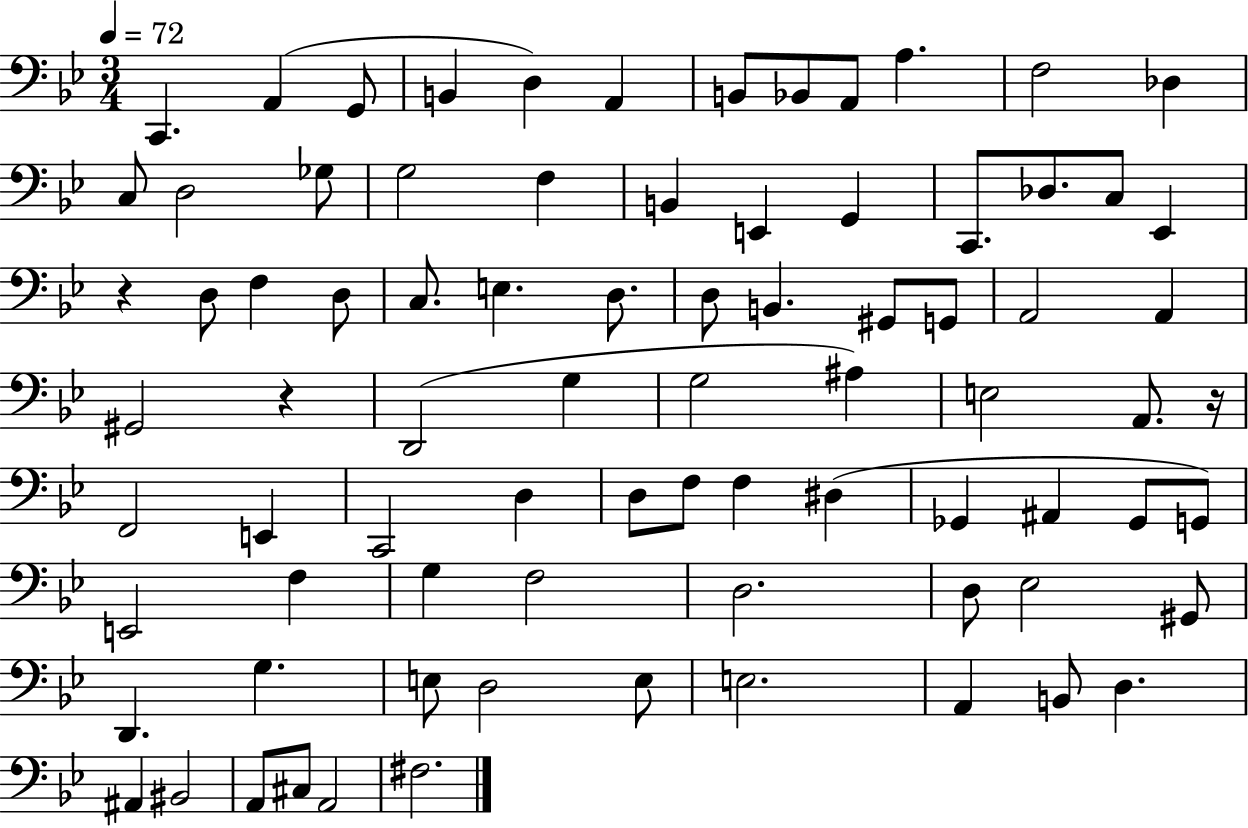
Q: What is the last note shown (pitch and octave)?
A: F#3